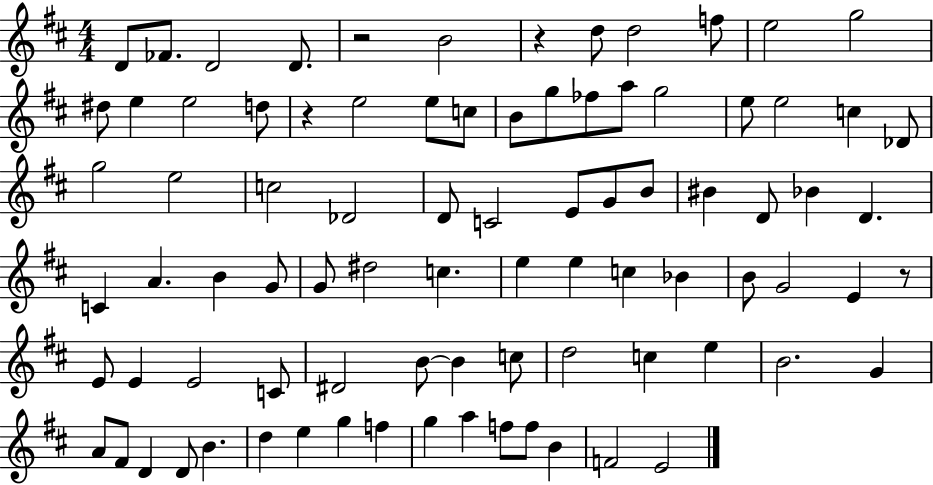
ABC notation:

X:1
T:
M:4/4
L:1/8
K:D
D _F3/2 D4 D3/2 | z4 B4 | z2 d d4 =f | e4 g4 |
^d e2 e4 =d | z2 e4 e =c | B g _f a g4 | e e4 =c2 _D |
g4 e4 | =c4 _D4 | D =C4 E G B | ^B2 D _B2 D3 |
=C2 A3 B2 G | G ^d4 =c3 | e2 e2 =c2 _B2 | B G4 E2 z |
E E2 E4 =C | ^D4 B- B2 =c | d4 =c2 e2 | B6 G2 |
A F D2 D B3 | d2 e2 g2 =f2 | g2 a2 =f =f B2 | =F4 E4 |]